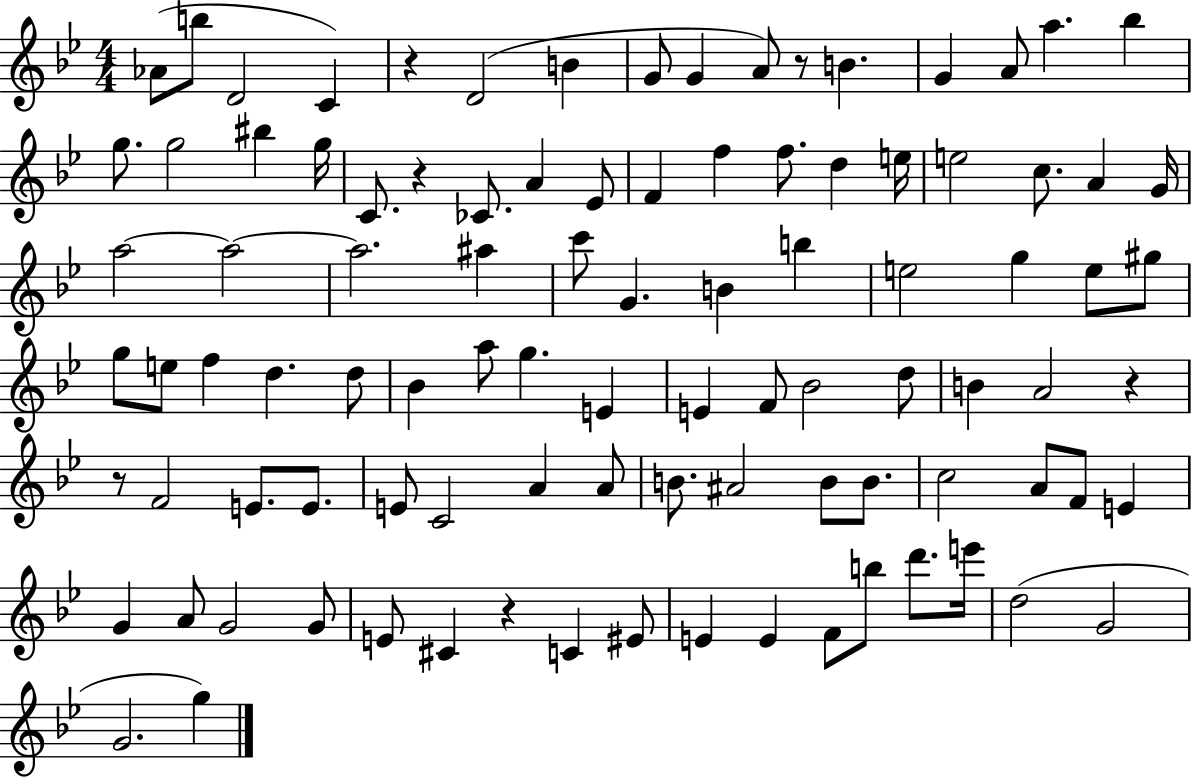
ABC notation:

X:1
T:
M:4/4
L:1/8
K:Bb
(_A =b D4 C2) | z2 (D4 =B2 | G G2 A) z =B3 | G2 A a3 b2 |
g3/2 g4 ^b2 g/2 | C3/2 z2 _C3/2 A2 E | F2 f2 f3/2 d2 =e/2 | =e4 c3/2 A2 G/2 |
a4- a4- | a6 ^a2 | c' G3 =B2 =b2 | =e4 g2 =e ^g |
g =e f2 d3 d | B2 a g3 =E2 | =E2 F B4 d | =B2 A4 z2 |
z F4 =E3/2 =E3/2 | =E C4 A2 A | =B3/2 ^A4 =B =B3/2 | c4 A F =E2 |
G2 A G4 G | =E ^C2 z2 =C2 ^E | =E2 =E2 F =b d'3/2 =e'/2 | (d4 G4 |
G6 g2) |]